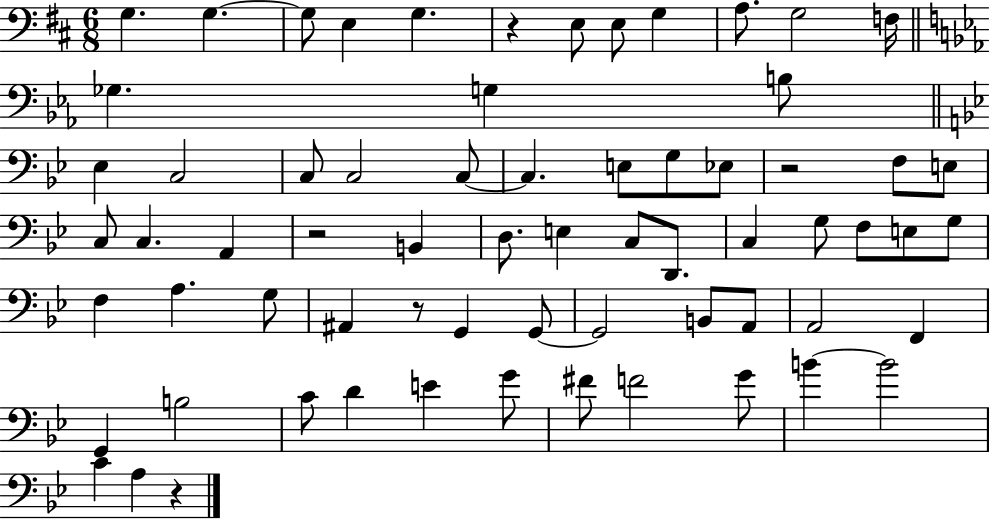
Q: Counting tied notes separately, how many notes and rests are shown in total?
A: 67